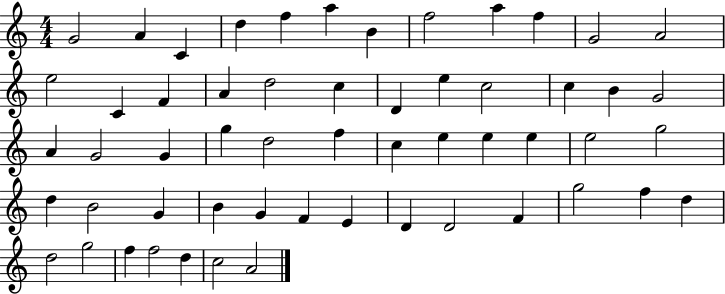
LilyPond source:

{
  \clef treble
  \numericTimeSignature
  \time 4/4
  \key c \major
  g'2 a'4 c'4 | d''4 f''4 a''4 b'4 | f''2 a''4 f''4 | g'2 a'2 | \break e''2 c'4 f'4 | a'4 d''2 c''4 | d'4 e''4 c''2 | c''4 b'4 g'2 | \break a'4 g'2 g'4 | g''4 d''2 f''4 | c''4 e''4 e''4 e''4 | e''2 g''2 | \break d''4 b'2 g'4 | b'4 g'4 f'4 e'4 | d'4 d'2 f'4 | g''2 f''4 d''4 | \break d''2 g''2 | f''4 f''2 d''4 | c''2 a'2 | \bar "|."
}